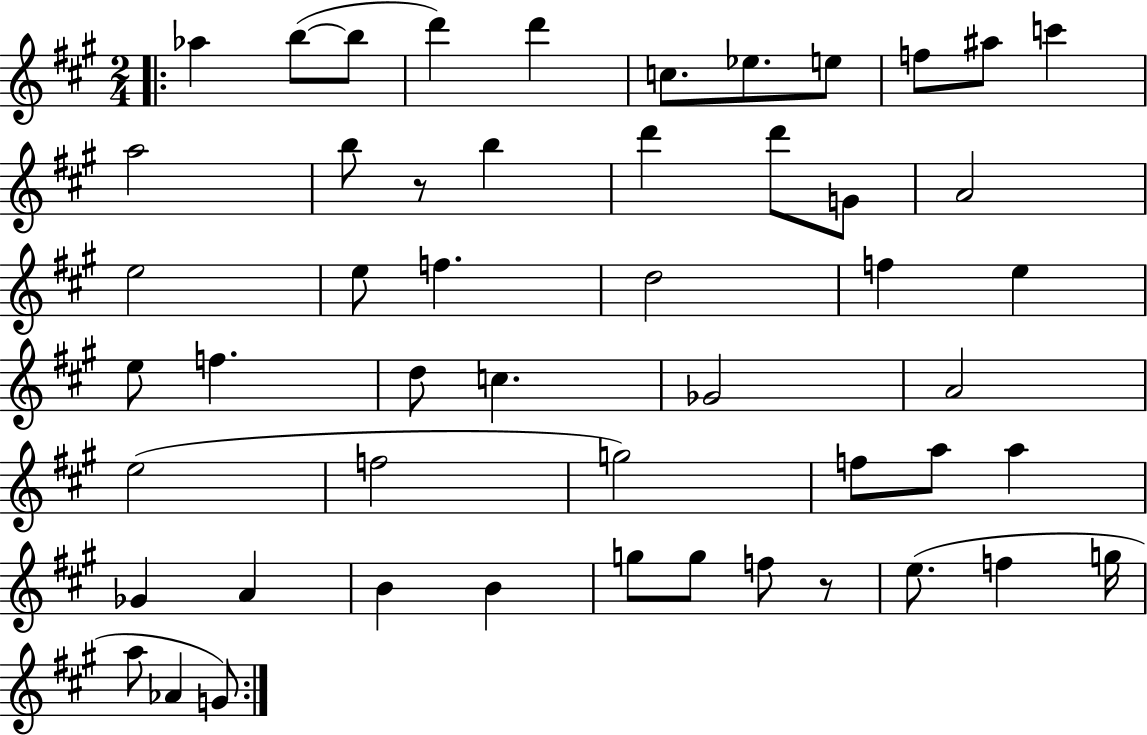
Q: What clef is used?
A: treble